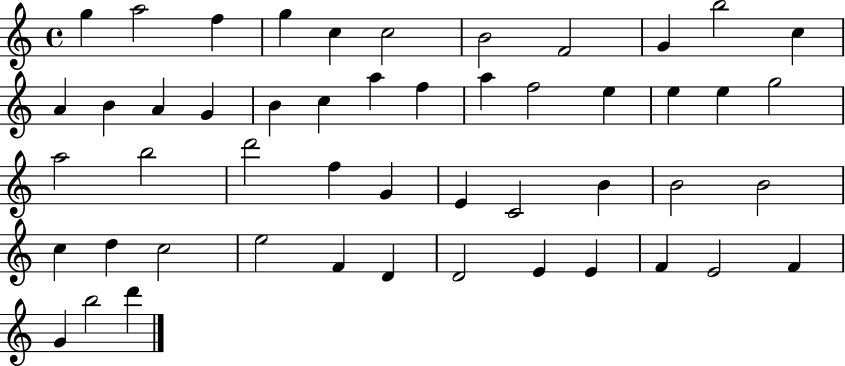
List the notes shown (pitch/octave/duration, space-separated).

G5/q A5/h F5/q G5/q C5/q C5/h B4/h F4/h G4/q B5/h C5/q A4/q B4/q A4/q G4/q B4/q C5/q A5/q F5/q A5/q F5/h E5/q E5/q E5/q G5/h A5/h B5/h D6/h F5/q G4/q E4/q C4/h B4/q B4/h B4/h C5/q D5/q C5/h E5/h F4/q D4/q D4/h E4/q E4/q F4/q E4/h F4/q G4/q B5/h D6/q